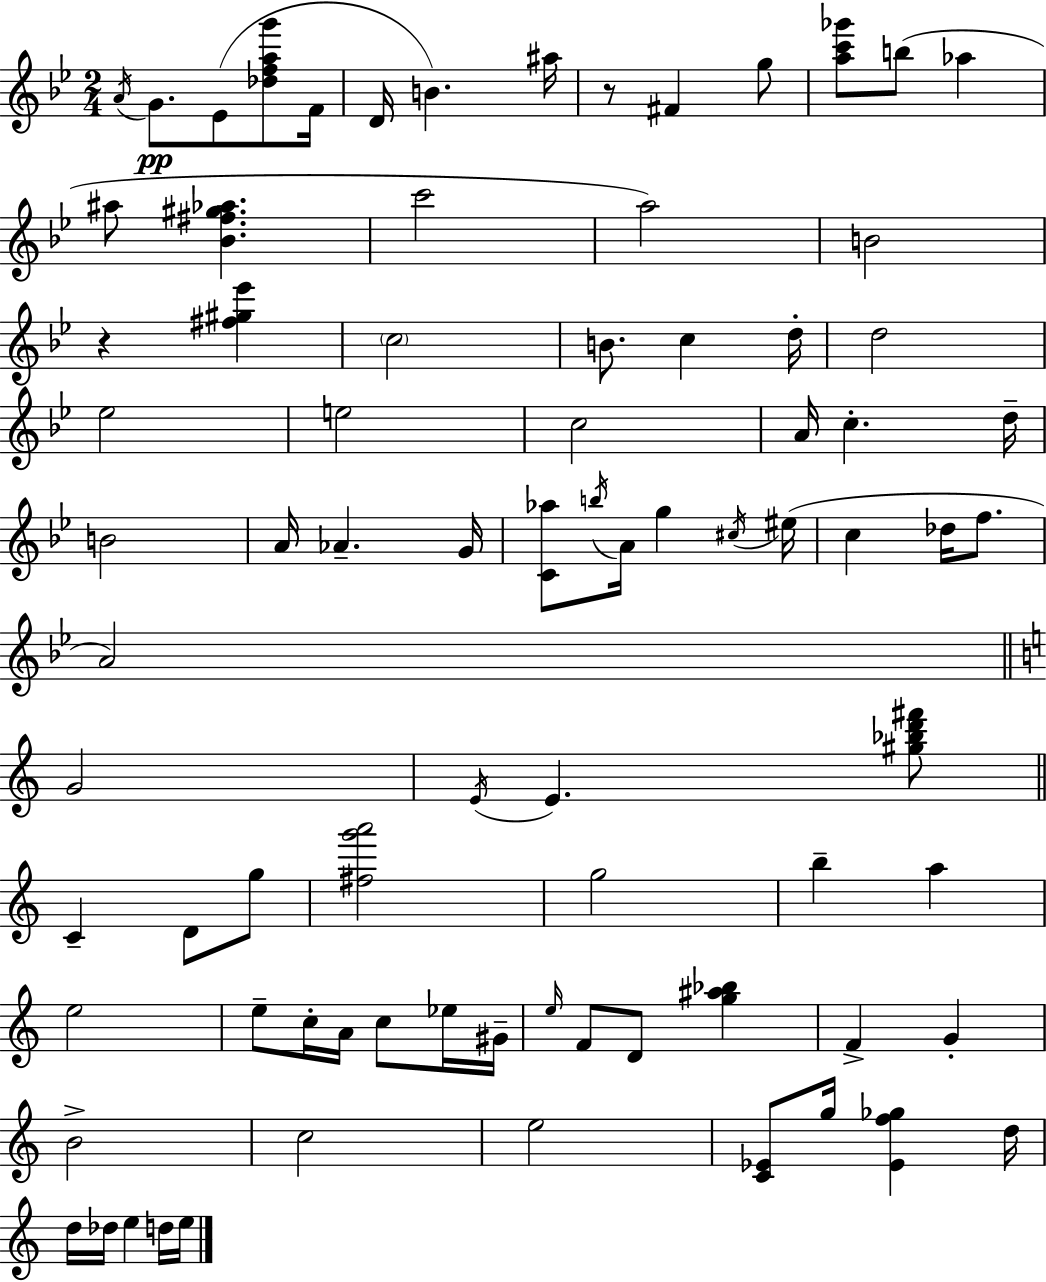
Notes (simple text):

{A4/s} G4/e. Eb4/e [Db5,F5,A5,G6]/e F4/s D4/s B4/q. A#5/s R/e F#4/q G5/e [A5,C6,Gb6]/e B5/e Ab5/q A#5/e [Bb4,F#5,G#5,Ab5]/q. C6/h A5/h B4/h R/q [F#5,G#5,Eb6]/q C5/h B4/e. C5/q D5/s D5/h Eb5/h E5/h C5/h A4/s C5/q. D5/s B4/h A4/s Ab4/q. G4/s [C4,Ab5]/e {B5/s} A4/s G5/q {C#5/s} E#5/s C5/q Db5/s F5/e. A4/h G4/h {E4/s} E4/q. [G#5,Bb5,D6,F#6]/e C4/q D4/e G5/e [F#5,G6,A6]/h G5/h B5/q A5/q E5/h E5/e C5/s A4/s C5/e Eb5/s G#4/s {E5/s} F4/e D4/e [G5,A#5,Bb5]/q F4/q G4/q B4/h C5/h E5/h [C4,Eb4]/e G5/s [Eb4,F5,Gb5]/q D5/s D5/s Db5/s E5/q D5/s E5/s